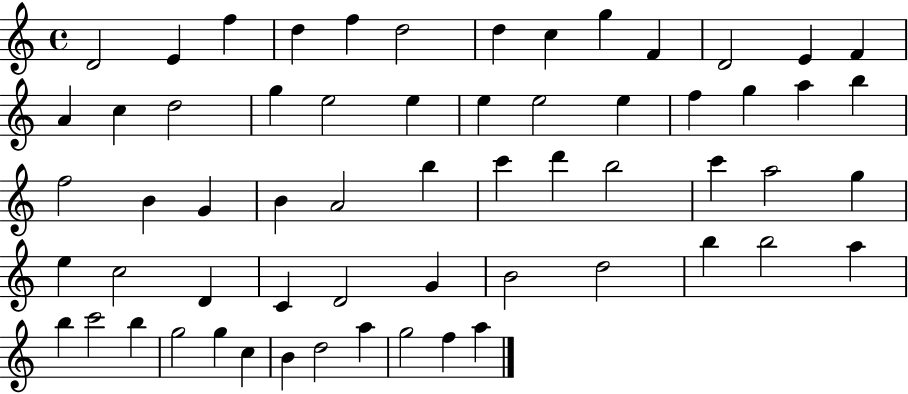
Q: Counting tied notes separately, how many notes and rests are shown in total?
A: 61